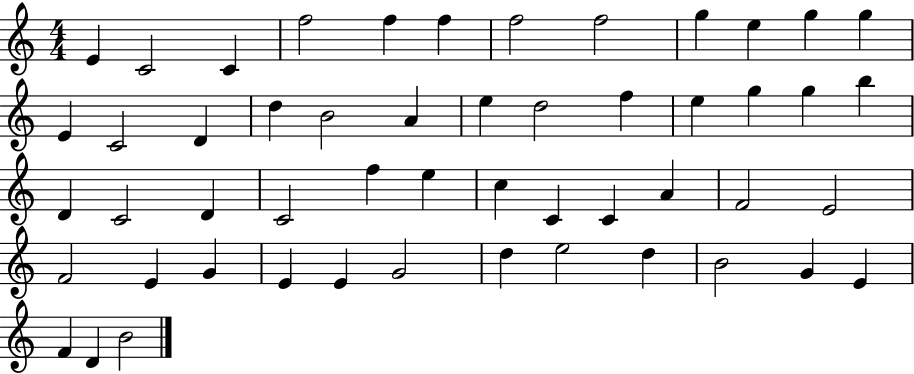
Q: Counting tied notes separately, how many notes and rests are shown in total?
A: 52